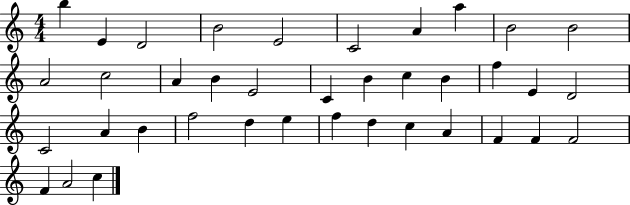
X:1
T:
M:4/4
L:1/8
K:C
b2 E2 D4 | B4 E4 | C4 A2 a2 | B4 B4 |
A4 c4 | A2 B2 E4 | C2 B2 c2 B2 | f2 E2 D4 |
C4 A2 B2 | f4 d2 e2 | f2 d2 c2 A2 | F2 F2 F4 |
F2 A4 c2 |]